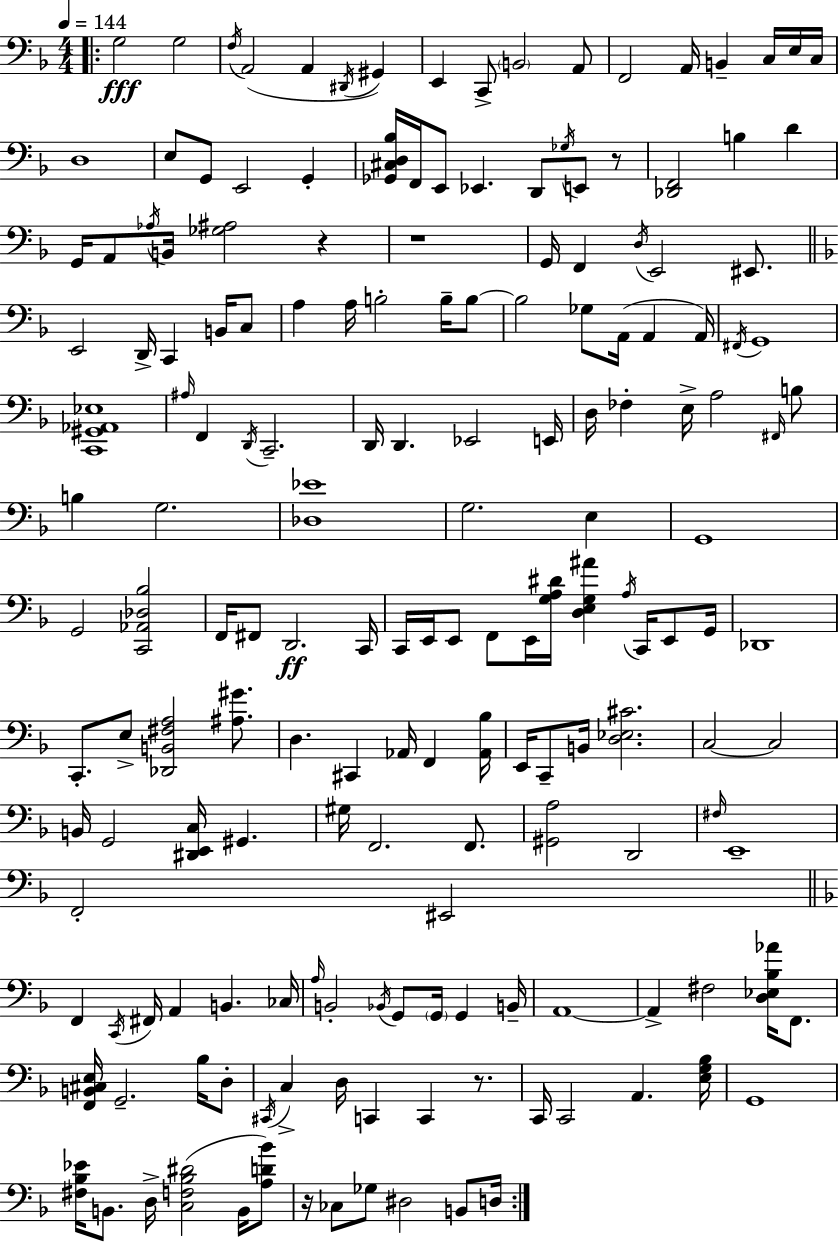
{
  \clef bass
  \numericTimeSignature
  \time 4/4
  \key f \major
  \tempo 4 = 144
  \repeat volta 2 { \bar ".|:" g2\fff g2 | \acciaccatura { f16 }( a,2 a,4 \acciaccatura { dis,16 }) gis,4 | e,4 c,8-> \parenthesize b,2 a,8 | f,2 a,16 b,4-- c16 e16 c16 | \break d1 | e8 g,8 e,2 g,4-. | <ges, cis d bes>16 f,16 e,8 ees,4. d,8 \acciaccatura { ges16 } e,8 r8 | <des, f,>2 b4 d'4 | \break g,16 a,8 \acciaccatura { aes16 } b,16 <ges ais>2 r4 | r1 | g,16 f,4 \acciaccatura { d16 } e,2 eis,8. | \bar "||" \break \key f \major e,2 d,16-> c,4 b,16 c8 | a4 a16 b2-. b16-- b8~ | b2 ges8 a,16( a,4 a,16) | \acciaccatura { fis,16 } g,1 | \break <c, gis, aes, ees>1 | \grace { ais16 } f,4 \acciaccatura { d,16 } c,2.-- | d,16 d,4. ees,2 e,16 | d16 fes4-. e16-> a2 \grace { fis,16 } b8 | \break b4 g2. | <des ees'>1 | g2. e4 | g,1 | \break g,2 <c, aes, des bes>2 | f,16 fis,8 d,2.\ff c,16 | c,16 e,16 e,8 f,8 e,16 <g a dis'>16 <d e g ais'>4 \acciaccatura { a16 } c,16 e,8 g,16 | des,1 | \break c,8.-. e8-> <des, b, fis a>2 <ais gis'>8. | d4. cis,4 aes,16 f,4 <aes, bes>16 | e,16 c,8-- b,16 <d ees cis'>2. | c2~ c2 | \break b,16 g,2 <dis, e, c>16 gis,4. | gis16 f,2. f,8. | <gis, a>2 d,2 | \grace { fis16 } e,1-- | \break f,2-. eis,2 | \bar "||" \break \key f \major f,4 \acciaccatura { c,16 } fis,16 a,4 b,4. ces16 | \grace { a16 } b,2-. \acciaccatura { bes,16 } g,8 \parenthesize g,16 g,4 b,16-- | a,1~ | a,4-> fis2 <d ees bes aes'>16 f,8. | \break <f, b, cis e>16 g,2.-- bes16 d8-. | \acciaccatura { cis,16 } c4-> d16 c,4 c,4 r8. | c,16 c,2 a,4. <e g bes>16 | g,1 | \break <fis bes ees'>16 b,8. d16-> <c f bes dis'>2( b,16 <a d' bes'>8) | r16 ces8 ges8 dis2 b,8 d16 | }
}